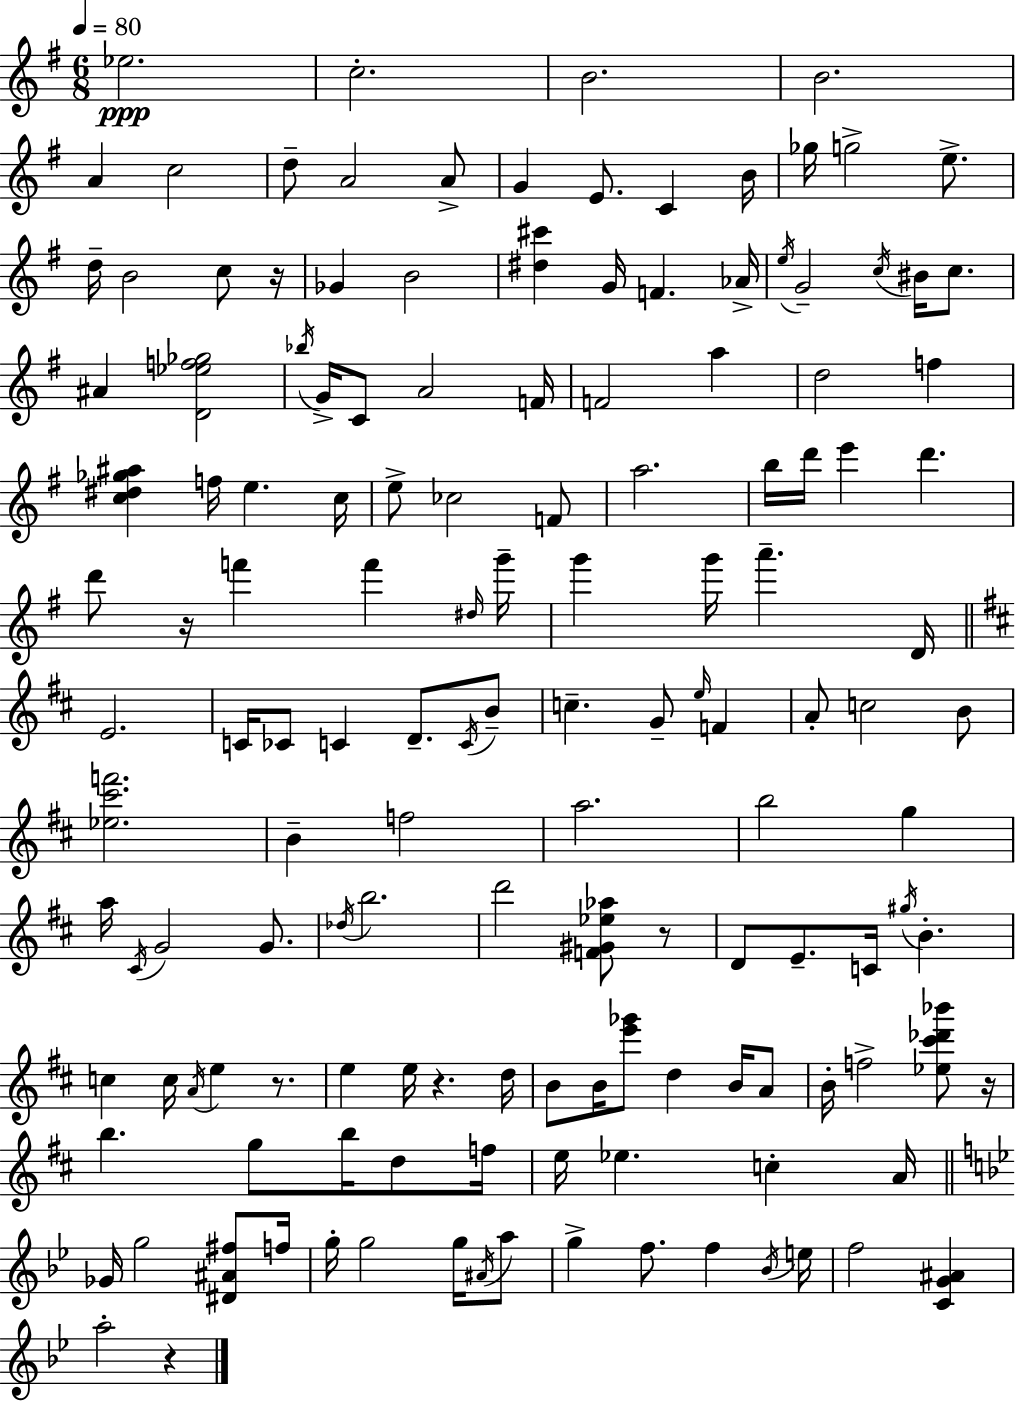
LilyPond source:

{
  \clef treble
  \numericTimeSignature
  \time 6/8
  \key g \major
  \tempo 4 = 80
  ees''2.\ppp | c''2.-. | b'2. | b'2. | \break a'4 c''2 | d''8-- a'2 a'8-> | g'4 e'8. c'4 b'16 | ges''16 g''2-> e''8.-> | \break d''16-- b'2 c''8 r16 | ges'4 b'2 | <dis'' cis'''>4 g'16 f'4. aes'16-> | \acciaccatura { e''16 } g'2-- \acciaccatura { c''16 } bis'16 c''8. | \break ais'4 <d' ees'' f'' ges''>2 | \acciaccatura { bes''16 } g'16-> c'8 a'2 f'16 | f'2 a''4 | d''2 f''4 | \break <c'' dis'' ges'' ais''>4 f''16 e''4. c''16 | e''8-> ces''2 f'8 | a''2. | b''16 d'''16 e'''4 d'''4. | \break d'''8 r16 f'''4 f'''4 \grace { dis''16 } g'''16-- | g'''4 g'''16 a'''4.-- d'16 | \bar "||" \break \key d \major e'2. | c'16 ces'8 c'4 d'8.-- \acciaccatura { c'16 } b'8-- | c''4.-- g'8-- \grace { e''16 } f'4 | a'8-. c''2 b'8 | \break <ees'' cis''' f'''>2. | b'4-- f''2 | a''2. | b''2 g''4 | \break a''16 \acciaccatura { cis'16 } g'2 g'8. | \acciaccatura { des''16 } b''2. | d'''2 <f' gis' ees'' aes''>8 r8 | d'8 e'8.-- c'16 \acciaccatura { gis''16 } b'4.-. | \break c''4 c''16 \acciaccatura { a'16 } e''4 r8. | e''4 e''16 r4. d''16 | b'8 b'16 <e''' ges'''>8 d''4 b'16 a'8 | b'16-. f''2-> <ees'' cis''' des''' bes'''>8 r16 | \break b''4. g''8 b''16 d''8 f''16 | e''16 ees''4. c''4-. a'16 | \bar "||" \break \key g \minor ges'16 g''2 <dis' ais' fis''>8 f''16 | g''16-. g''2 g''16 \acciaccatura { ais'16 } a''8 | g''4-> f''8. f''4 \acciaccatura { bes'16 } e''16 | f''2 <c' g' ais'>4 | \break a''2-. r4 | \bar "|."
}